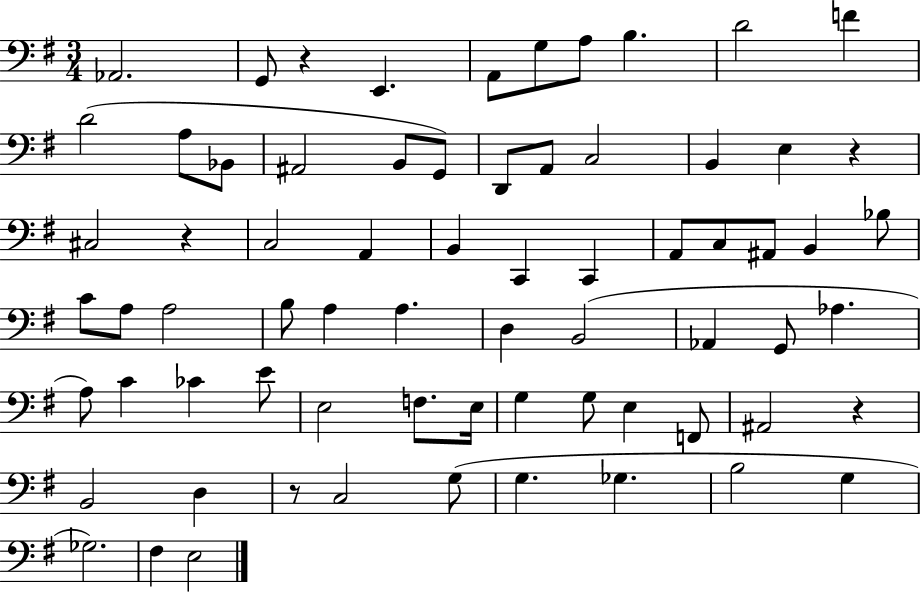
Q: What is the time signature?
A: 3/4